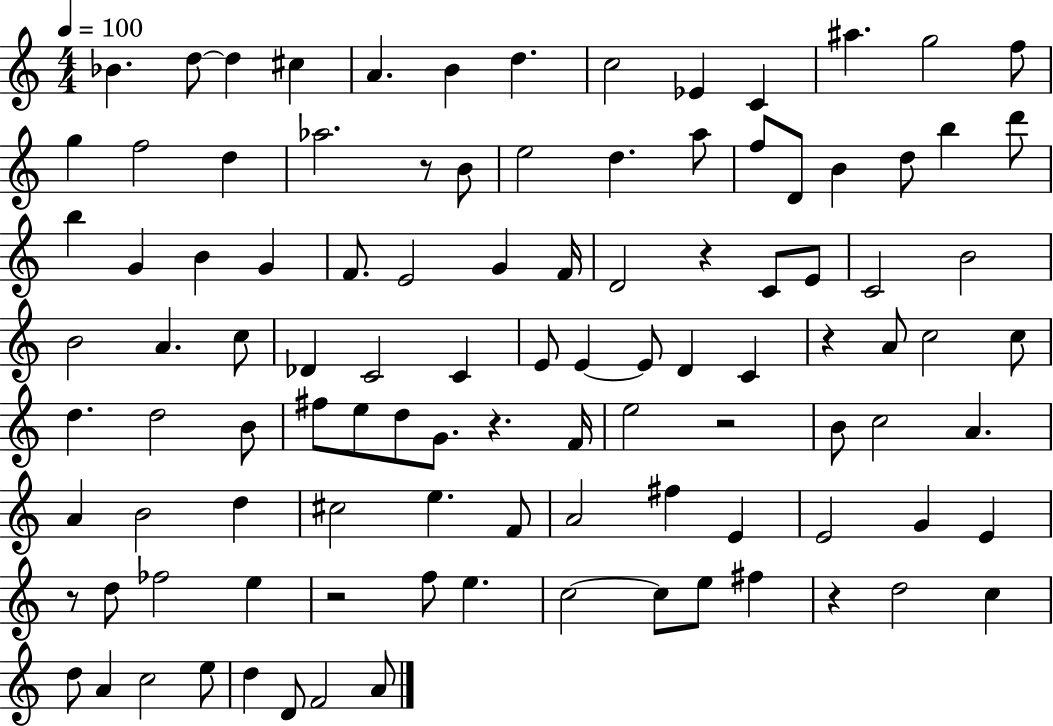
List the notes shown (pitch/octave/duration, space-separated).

Bb4/q. D5/e D5/q C#5/q A4/q. B4/q D5/q. C5/h Eb4/q C4/q A#5/q. G5/h F5/e G5/q F5/h D5/q Ab5/h. R/e B4/e E5/h D5/q. A5/e F5/e D4/e B4/q D5/e B5/q D6/e B5/q G4/q B4/q G4/q F4/e. E4/h G4/q F4/s D4/h R/q C4/e E4/e C4/h B4/h B4/h A4/q. C5/e Db4/q C4/h C4/q E4/e E4/q E4/e D4/q C4/q R/q A4/e C5/h C5/e D5/q. D5/h B4/e F#5/e E5/e D5/e G4/e. R/q. F4/s E5/h R/h B4/e C5/h A4/q. A4/q B4/h D5/q C#5/h E5/q. F4/e A4/h F#5/q E4/q E4/h G4/q E4/q R/e D5/e Fb5/h E5/q R/h F5/e E5/q. C5/h C5/e E5/e F#5/q R/q D5/h C5/q D5/e A4/q C5/h E5/e D5/q D4/e F4/h A4/e